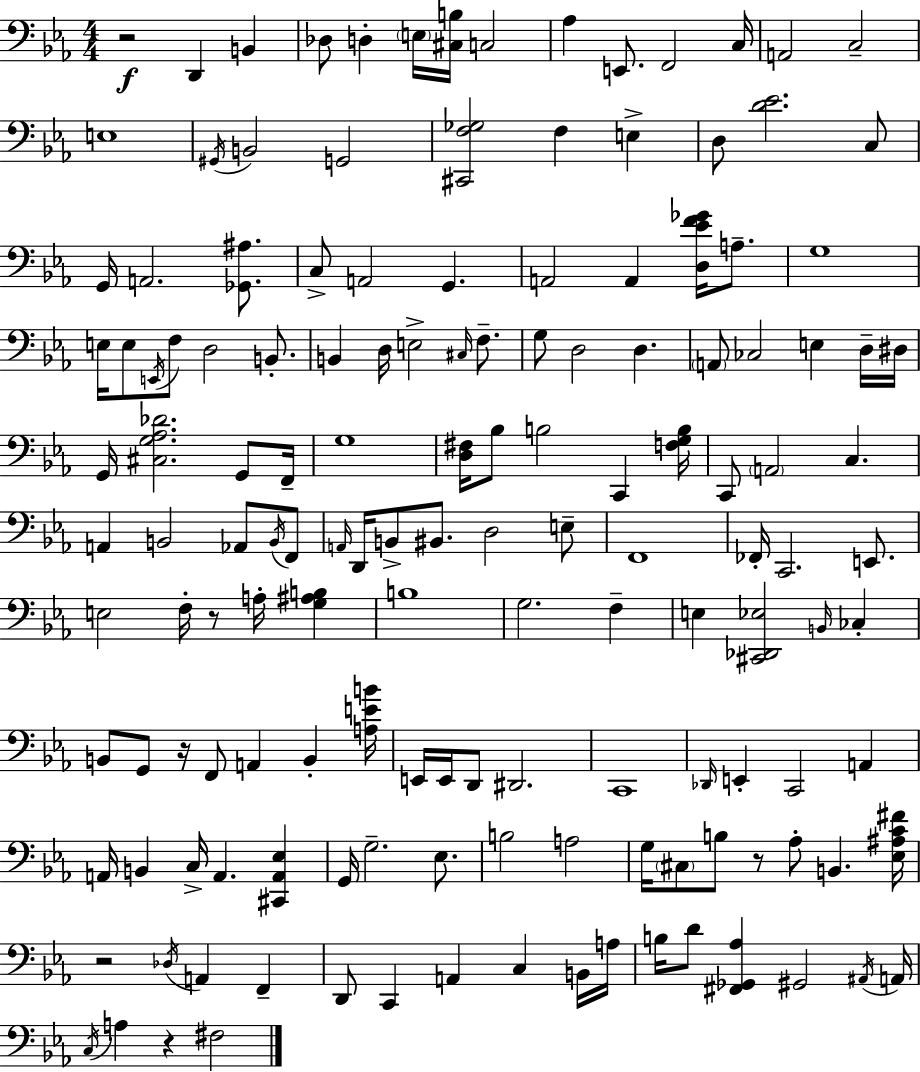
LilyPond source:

{
  \clef bass
  \numericTimeSignature
  \time 4/4
  \key c \minor
  r2\f d,4 b,4 | des8 d4-. \parenthesize e16 <cis b>16 c2 | aes4 e,8. f,2 c16 | a,2 c2-- | \break e1 | \acciaccatura { gis,16 } b,2 g,2 | <cis, f ges>2 f4 e4-> | d8 <d' ees'>2. c8 | \break g,16 a,2. <ges, ais>8. | c8-> a,2 g,4. | a,2 a,4 <d ees' f' ges'>16 a8.-- | g1 | \break e16 e8 \acciaccatura { e,16 } f8 d2 b,8.-. | b,4 d16 e2-> \grace { cis16 } f8.-- | g8 d2 d4. | \parenthesize a,8 ces2 e4 d16-- dis16 | \break g,16 <cis g aes des'>2. g,8 f,16-- | g1 | <d fis>16 bes8 b2 c,4 <f g b>16 | c,8 \parenthesize a,2 c4. | \break a,4 b,2 aes,8 \acciaccatura { b,16 } f,8 | \grace { a,16 } d,16 b,8-> bis,8. d2 e8-- | f,1 | fes,16-. c,2. e,8. | \break e2 f16-. r8 a16-. <g ais b>4 | b1 | g2. f4-- | e4 <cis, des, ees>2 \grace { b,16 } ces4-. | \break b,8 g,8 r16 f,8 a,4 b,4-. <a e' b'>16 | e,16 e,16 d,8 dis,2. | c,1 | \grace { des,16 } e,4-. c,2 a,4 | \break a,16 b,4 c16-> a,4. <cis, a, ees>4 | g,16 g2.-- ees8. | b2 a2 | g16 \parenthesize cis8 b8 r8 aes8-. b,4. <ees ais c' fis'>16 | \break r2 \acciaccatura { des16 } a,4 f,4-- | d,8 c,4 a,4 c4 b,16 a16 | b16 d'8 <fis, ges, aes>4 gis,2 \acciaccatura { ais,16 } a,16 | \acciaccatura { c16 } a4 r4 fis2 | \break \bar "|."
}